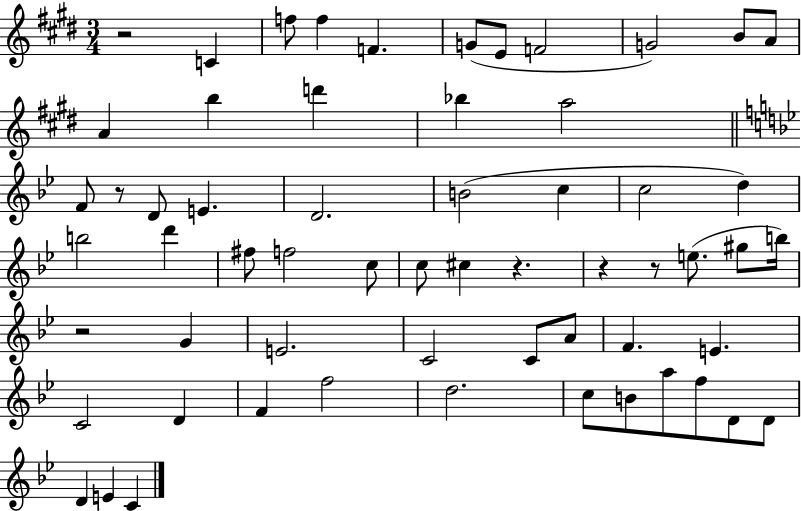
X:1
T:
M:3/4
L:1/8
K:E
z4 =C2 | =f =f2 =F3 | (=G E =F4 | =G4) B A |
A2 b2 =d'2 | _b2 a4 ||
K:Gm
F z D =E3 | D6 | (=B4 c2 | c4 d2) |
=b4 d'2 | ^f =f4 c | c ^c2 z3 | z2 z (=e3/2 ^g =b/2) |
z4 G2 | =E6 | C4 C A | F3 =E3 |
C4 D2 | F2 f4 | d6 | c =B a f D D |
D2 =E2 C2 |]